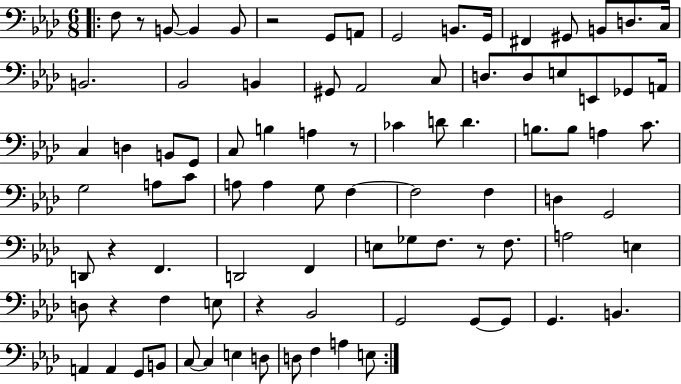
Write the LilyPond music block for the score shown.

{
  \clef bass
  \numericTimeSignature
  \time 6/8
  \key aes \major
  \repeat volta 2 { \bar ".|:" f8 r8 b,8~ b,4 b,8 | r2 g,8 a,8 | g,2 b,8. g,16 | fis,4 gis,8 b,8 d8. c16 | \break b,2. | bes,2 b,4 | gis,8 aes,2 c8 | d8. d8 e8 e,8 ges,8 a,16 | \break c4 d4 b,8 g,8 | c8 b4 a4 r8 | ces'4 d'8 d'4. | b8. b8 a4 c'8. | \break g2 a8 c'8 | a8 a4 g8 f4~ | f2 f4 | d4 g,2 | \break d,8 r4 f,4. | d,2 f,4 | e8 ges8 f8. r8 f8. | a2 e4 | \break d8 r4 f4 e8 | r4 bes,2 | g,2 g,8~ g,8 | g,4. b,4. | \break a,4 a,4 g,8 b,8 | c8~ c4 e4 d8 | d8 f4 a4 e8 | }
}